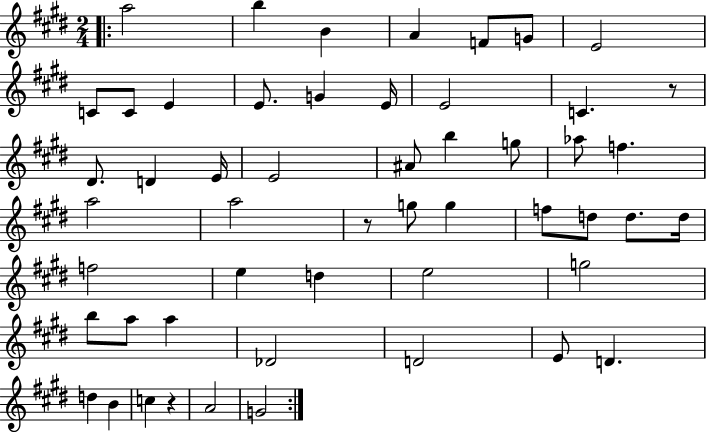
A5/h B5/q B4/q A4/q F4/e G4/e E4/h C4/e C4/e E4/q E4/e. G4/q E4/s E4/h C4/q. R/e D#4/e. D4/q E4/s E4/h A#4/e B5/q G5/e Ab5/e F5/q. A5/h A5/h R/e G5/e G5/q F5/e D5/e D5/e. D5/s F5/h E5/q D5/q E5/h G5/h B5/e A5/e A5/q Db4/h D4/h E4/e D4/q. D5/q B4/q C5/q R/q A4/h G4/h